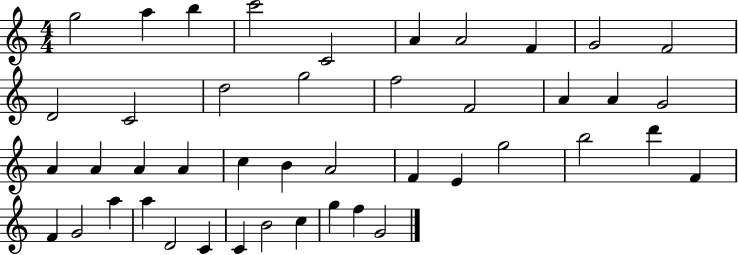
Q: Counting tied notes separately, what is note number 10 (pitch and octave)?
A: F4